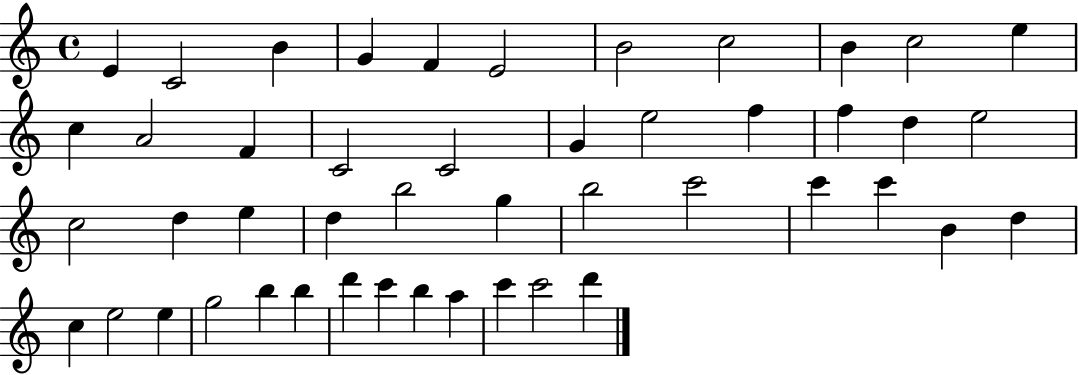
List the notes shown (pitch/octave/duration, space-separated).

E4/q C4/h B4/q G4/q F4/q E4/h B4/h C5/h B4/q C5/h E5/q C5/q A4/h F4/q C4/h C4/h G4/q E5/h F5/q F5/q D5/q E5/h C5/h D5/q E5/q D5/q B5/h G5/q B5/h C6/h C6/q C6/q B4/q D5/q C5/q E5/h E5/q G5/h B5/q B5/q D6/q C6/q B5/q A5/q C6/q C6/h D6/q